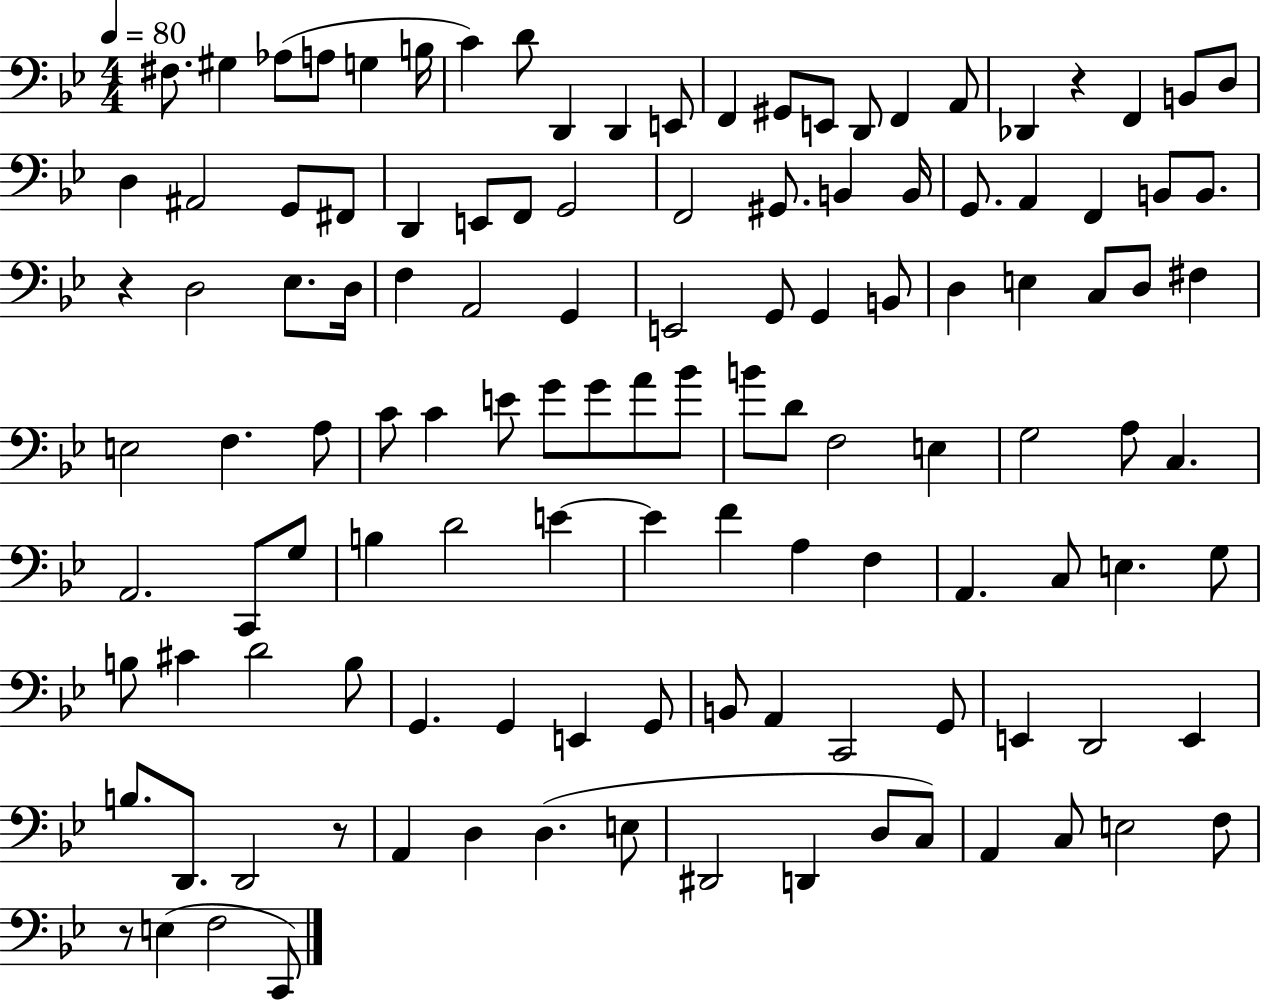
F#3/e. G#3/q Ab3/e A3/e G3/q B3/s C4/q D4/e D2/q D2/q E2/e F2/q G#2/e E2/e D2/e F2/q A2/e Db2/q R/q F2/q B2/e D3/e D3/q A#2/h G2/e F#2/e D2/q E2/e F2/e G2/h F2/h G#2/e. B2/q B2/s G2/e. A2/q F2/q B2/e B2/e. R/q D3/h Eb3/e. D3/s F3/q A2/h G2/q E2/h G2/e G2/q B2/e D3/q E3/q C3/e D3/e F#3/q E3/h F3/q. A3/e C4/e C4/q E4/e G4/e G4/e A4/e Bb4/e B4/e D4/e F3/h E3/q G3/h A3/e C3/q. A2/h. C2/e G3/e B3/q D4/h E4/q E4/q F4/q A3/q F3/q A2/q. C3/e E3/q. G3/e B3/e C#4/q D4/h B3/e G2/q. G2/q E2/q G2/e B2/e A2/q C2/h G2/e E2/q D2/h E2/q B3/e. D2/e. D2/h R/e A2/q D3/q D3/q. E3/e D#2/h D2/q D3/e C3/e A2/q C3/e E3/h F3/e R/e E3/q F3/h C2/e